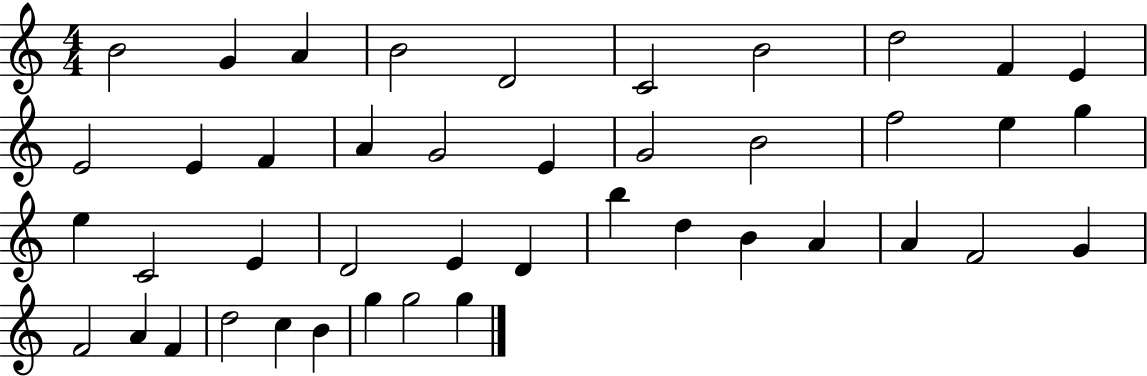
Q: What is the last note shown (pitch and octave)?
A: G5